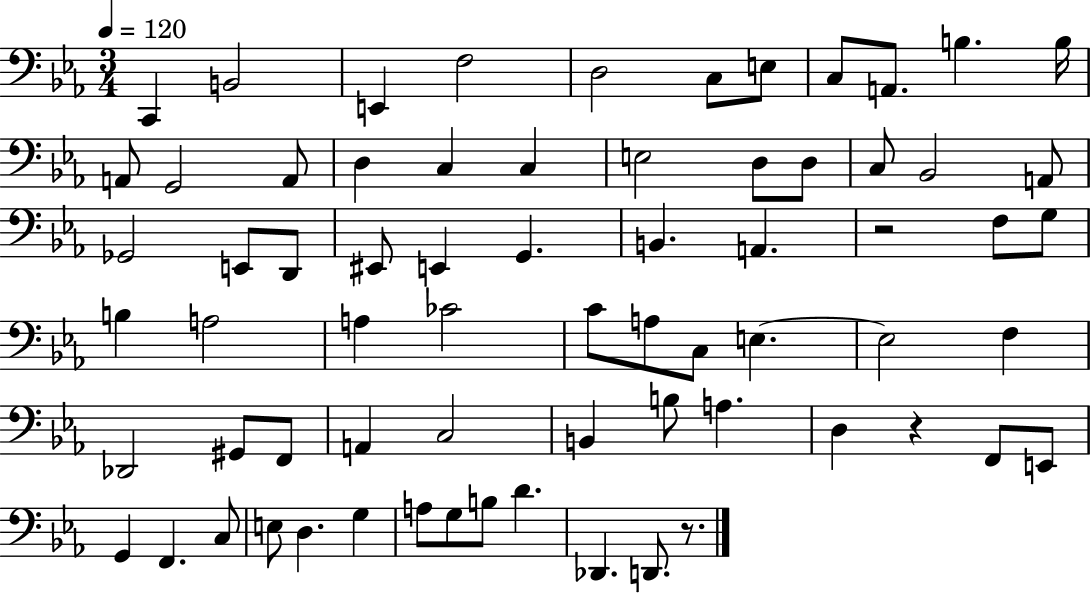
C2/q B2/h E2/q F3/h D3/h C3/e E3/e C3/e A2/e. B3/q. B3/s A2/e G2/h A2/e D3/q C3/q C3/q E3/h D3/e D3/e C3/e Bb2/h A2/e Gb2/h E2/e D2/e E#2/e E2/q G2/q. B2/q. A2/q. R/h F3/e G3/e B3/q A3/h A3/q Cb4/h C4/e A3/e C3/e E3/q. E3/h F3/q Db2/h G#2/e F2/e A2/q C3/h B2/q B3/e A3/q. D3/q R/q F2/e E2/e G2/q F2/q. C3/e E3/e D3/q. G3/q A3/e G3/e B3/e D4/q. Db2/q. D2/e. R/e.